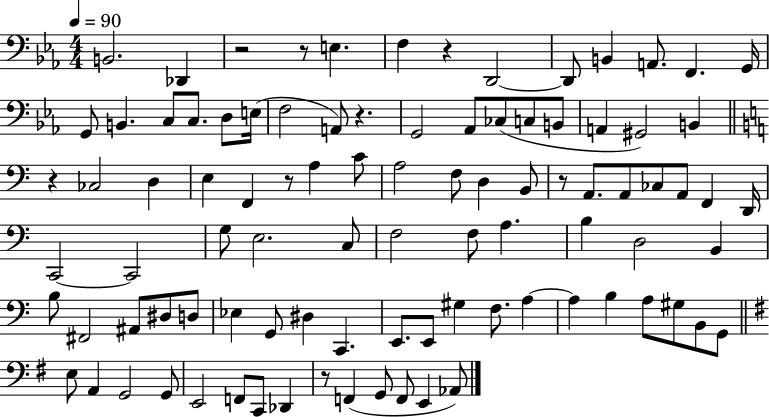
{
  \clef bass
  \numericTimeSignature
  \time 4/4
  \key ees \major
  \tempo 4 = 90
  b,2. des,4 | r2 r8 e4. | f4 r4 d,2~ | d,8 b,4 a,8. f,4. g,16 | \break g,8 b,4. c8 c8. d8 e16( | f2 a,8) r4. | g,2 aes,8 ces8( c8 b,8 | a,4 gis,2) b,4 | \break \bar "||" \break \key c \major r4 ces2 d4 | e4 f,4 r8 a4 c'8 | a2 f8 d4 b,8 | r8 a,8. a,8 ces8 a,8 f,4 d,16 | \break c,2~ c,2 | g8 e2. c8 | f2 f8 a4. | b4 d2 b,4 | \break b8 fis,2 ais,8 dis8 d8 | ees4 g,8 dis4 c,4. | e,8. e,8 gis4 f8. a4~ | a4 b4 a8 gis8 b,8 g,8 | \break \bar "||" \break \key g \major e8 a,4 g,2 g,8 | e,2 f,8 c,8 des,4 | r8 f,4( g,8 f,8 e,4 aes,8) | \bar "|."
}